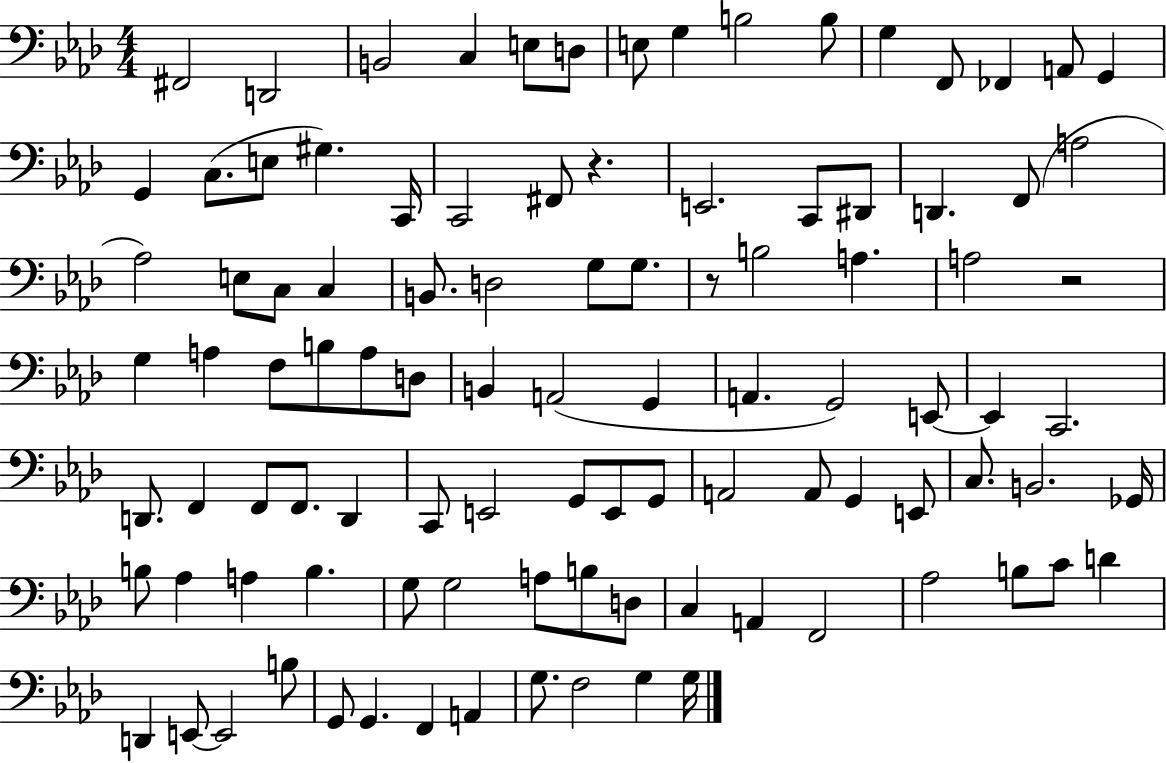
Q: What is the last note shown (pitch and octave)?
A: G3